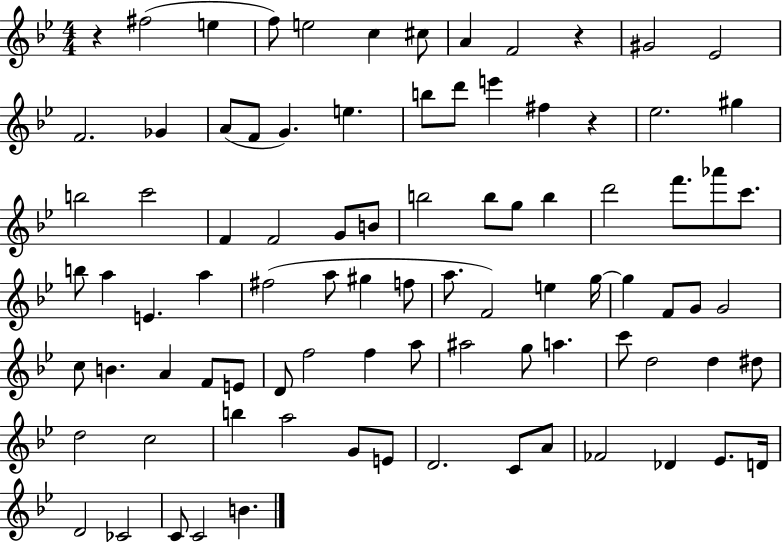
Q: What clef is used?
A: treble